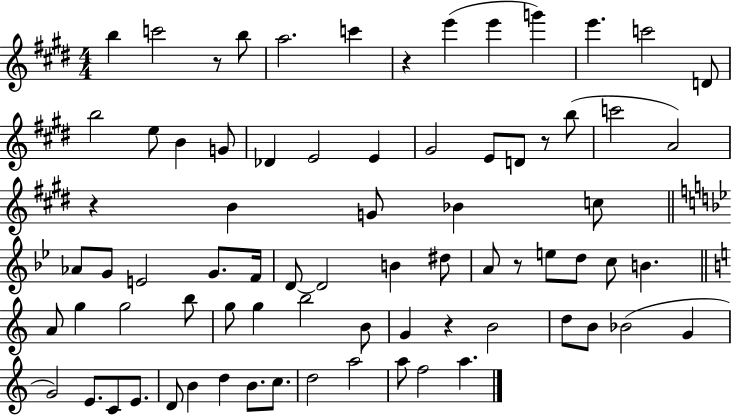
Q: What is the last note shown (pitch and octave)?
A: A5